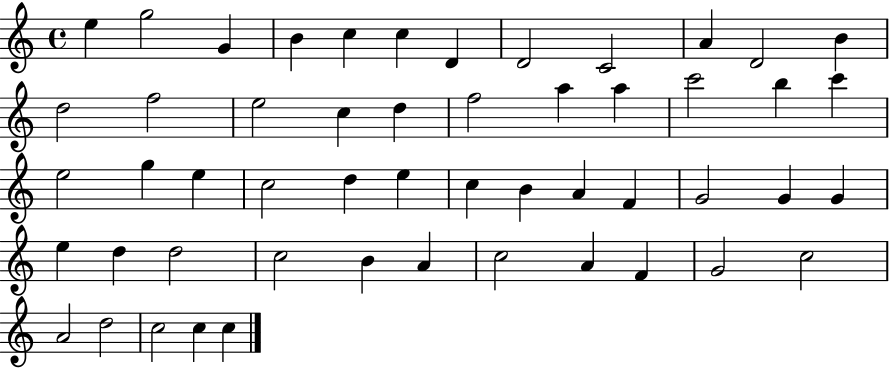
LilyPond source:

{
  \clef treble
  \time 4/4
  \defaultTimeSignature
  \key c \major
  e''4 g''2 g'4 | b'4 c''4 c''4 d'4 | d'2 c'2 | a'4 d'2 b'4 | \break d''2 f''2 | e''2 c''4 d''4 | f''2 a''4 a''4 | c'''2 b''4 c'''4 | \break e''2 g''4 e''4 | c''2 d''4 e''4 | c''4 b'4 a'4 f'4 | g'2 g'4 g'4 | \break e''4 d''4 d''2 | c''2 b'4 a'4 | c''2 a'4 f'4 | g'2 c''2 | \break a'2 d''2 | c''2 c''4 c''4 | \bar "|."
}